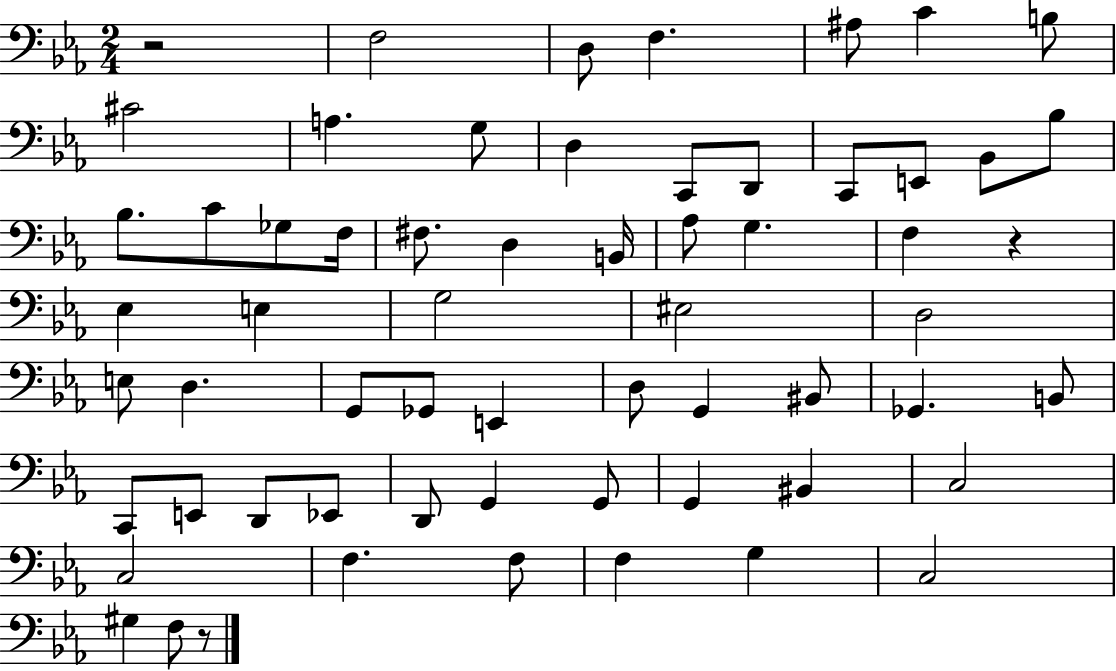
R/h F3/h D3/e F3/q. A#3/e C4/q B3/e C#4/h A3/q. G3/e D3/q C2/e D2/e C2/e E2/e Bb2/e Bb3/e Bb3/e. C4/e Gb3/e F3/s F#3/e. D3/q B2/s Ab3/e G3/q. F3/q R/q Eb3/q E3/q G3/h E#3/h D3/h E3/e D3/q. G2/e Gb2/e E2/q D3/e G2/q B#2/e Gb2/q. B2/e C2/e E2/e D2/e Eb2/e D2/e G2/q G2/e G2/q B#2/q C3/h C3/h F3/q. F3/e F3/q G3/q C3/h G#3/q F3/e R/e